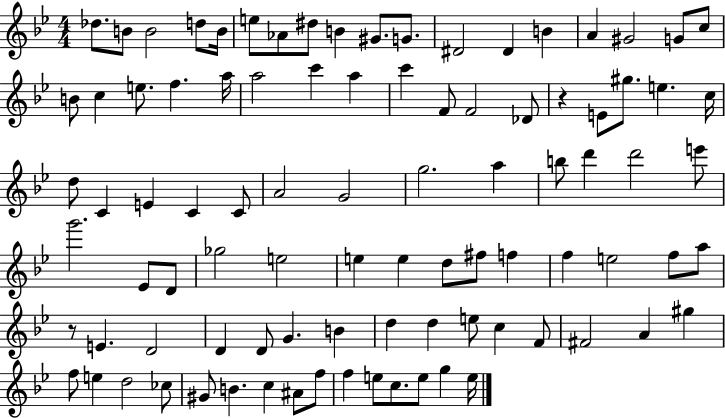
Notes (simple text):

Db5/e. B4/e B4/h D5/e B4/s E5/e Ab4/e D#5/e B4/q G#4/e. G4/e. D#4/h D#4/q B4/q A4/q G#4/h G4/e C5/e B4/e C5/q E5/e. F5/q. A5/s A5/h C6/q A5/q C6/q F4/e F4/h Db4/e R/q E4/e G#5/e. E5/q. C5/s D5/e C4/q E4/q C4/q C4/e A4/h G4/h G5/h. A5/q B5/e D6/q D6/h E6/e G6/h. Eb4/e D4/e Gb5/h E5/h E5/q E5/q D5/e F#5/e F5/q F5/q E5/h F5/e A5/e R/e E4/q. D4/h D4/q D4/e G4/q. B4/q D5/q D5/q E5/e C5/q F4/e F#4/h A4/q G#5/q F5/e E5/q D5/h Cb5/e G#4/e B4/q. C5/q A#4/e F5/e F5/q E5/e C5/e. E5/e G5/q E5/s